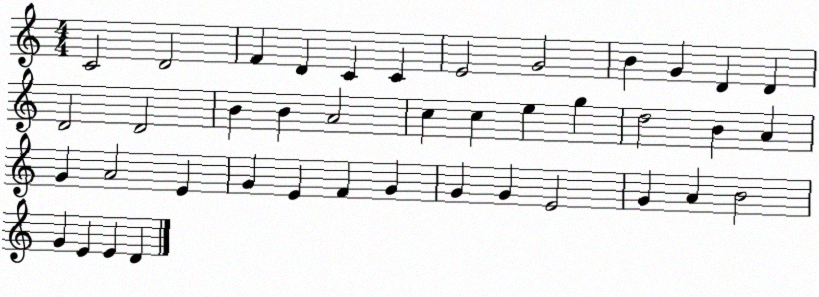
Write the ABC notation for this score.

X:1
T:
M:4/4
L:1/8
K:C
C4 D4 | F2 D2 C2 C2 | E4 G4 | B2 G2 D2 D2 |
D4 D4 | B2 B2 A4 | c2 c2 e2 g2 | d4 B2 A2 |
G2 A4 E2 | G2 E2 F2 G2 | G2 G2 E4 | G2 A2 B4 |
G2 E2 E2 D2 |]